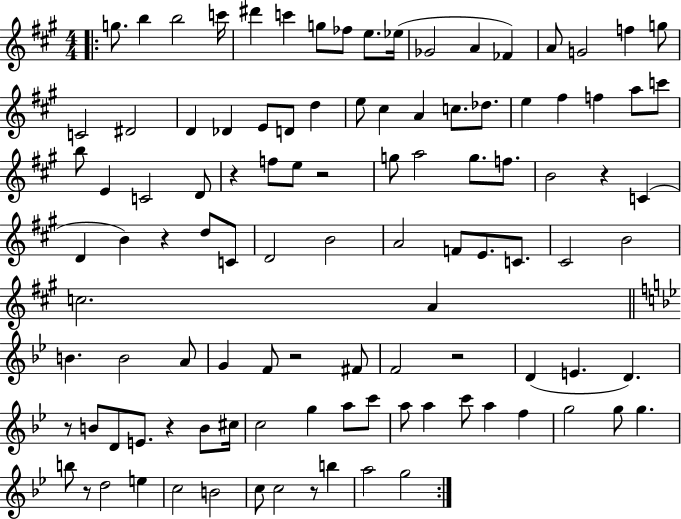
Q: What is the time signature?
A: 4/4